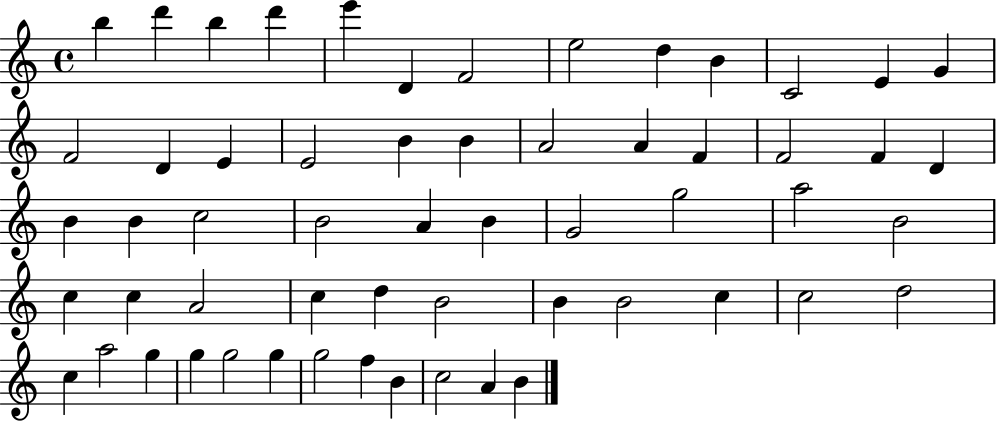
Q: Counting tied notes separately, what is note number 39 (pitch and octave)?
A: C5